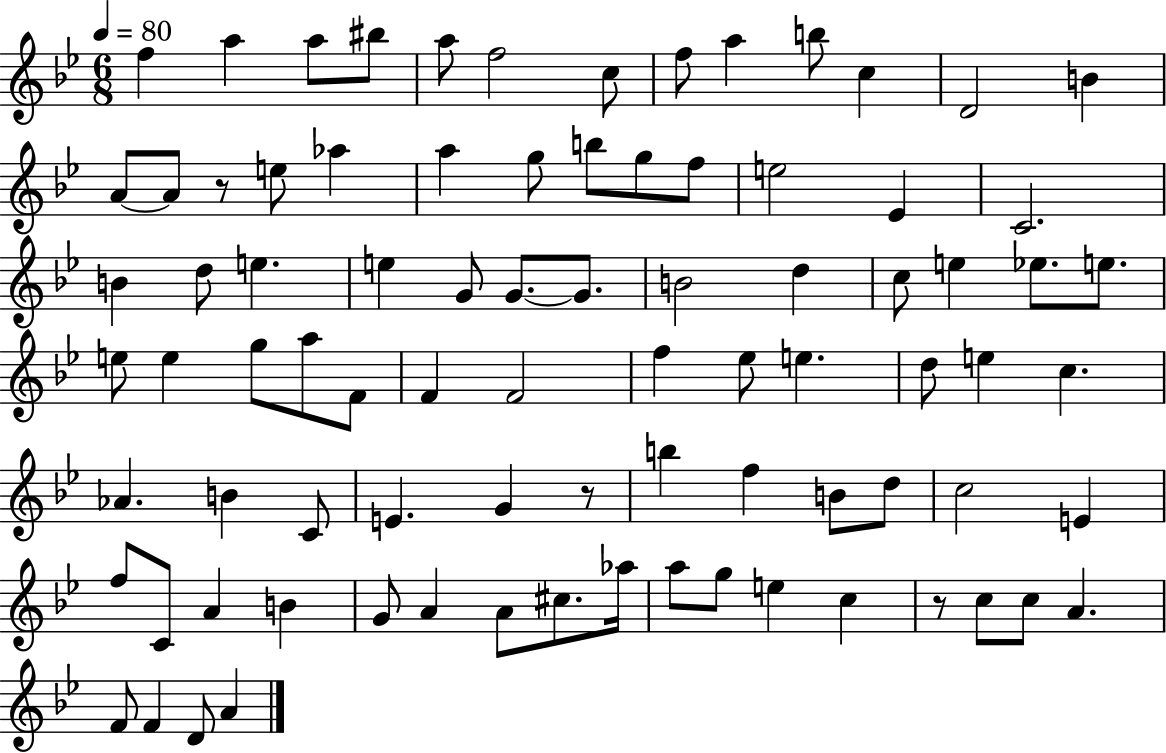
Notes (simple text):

F5/q A5/q A5/e B#5/e A5/e F5/h C5/e F5/e A5/q B5/e C5/q D4/h B4/q A4/e A4/e R/e E5/e Ab5/q A5/q G5/e B5/e G5/e F5/e E5/h Eb4/q C4/h. B4/q D5/e E5/q. E5/q G4/e G4/e. G4/e. B4/h D5/q C5/e E5/q Eb5/e. E5/e. E5/e E5/q G5/e A5/e F4/e F4/q F4/h F5/q Eb5/e E5/q. D5/e E5/q C5/q. Ab4/q. B4/q C4/e E4/q. G4/q R/e B5/q F5/q B4/e D5/e C5/h E4/q F5/e C4/e A4/q B4/q G4/e A4/q A4/e C#5/e. Ab5/s A5/e G5/e E5/q C5/q R/e C5/e C5/e A4/q. F4/e F4/q D4/e A4/q